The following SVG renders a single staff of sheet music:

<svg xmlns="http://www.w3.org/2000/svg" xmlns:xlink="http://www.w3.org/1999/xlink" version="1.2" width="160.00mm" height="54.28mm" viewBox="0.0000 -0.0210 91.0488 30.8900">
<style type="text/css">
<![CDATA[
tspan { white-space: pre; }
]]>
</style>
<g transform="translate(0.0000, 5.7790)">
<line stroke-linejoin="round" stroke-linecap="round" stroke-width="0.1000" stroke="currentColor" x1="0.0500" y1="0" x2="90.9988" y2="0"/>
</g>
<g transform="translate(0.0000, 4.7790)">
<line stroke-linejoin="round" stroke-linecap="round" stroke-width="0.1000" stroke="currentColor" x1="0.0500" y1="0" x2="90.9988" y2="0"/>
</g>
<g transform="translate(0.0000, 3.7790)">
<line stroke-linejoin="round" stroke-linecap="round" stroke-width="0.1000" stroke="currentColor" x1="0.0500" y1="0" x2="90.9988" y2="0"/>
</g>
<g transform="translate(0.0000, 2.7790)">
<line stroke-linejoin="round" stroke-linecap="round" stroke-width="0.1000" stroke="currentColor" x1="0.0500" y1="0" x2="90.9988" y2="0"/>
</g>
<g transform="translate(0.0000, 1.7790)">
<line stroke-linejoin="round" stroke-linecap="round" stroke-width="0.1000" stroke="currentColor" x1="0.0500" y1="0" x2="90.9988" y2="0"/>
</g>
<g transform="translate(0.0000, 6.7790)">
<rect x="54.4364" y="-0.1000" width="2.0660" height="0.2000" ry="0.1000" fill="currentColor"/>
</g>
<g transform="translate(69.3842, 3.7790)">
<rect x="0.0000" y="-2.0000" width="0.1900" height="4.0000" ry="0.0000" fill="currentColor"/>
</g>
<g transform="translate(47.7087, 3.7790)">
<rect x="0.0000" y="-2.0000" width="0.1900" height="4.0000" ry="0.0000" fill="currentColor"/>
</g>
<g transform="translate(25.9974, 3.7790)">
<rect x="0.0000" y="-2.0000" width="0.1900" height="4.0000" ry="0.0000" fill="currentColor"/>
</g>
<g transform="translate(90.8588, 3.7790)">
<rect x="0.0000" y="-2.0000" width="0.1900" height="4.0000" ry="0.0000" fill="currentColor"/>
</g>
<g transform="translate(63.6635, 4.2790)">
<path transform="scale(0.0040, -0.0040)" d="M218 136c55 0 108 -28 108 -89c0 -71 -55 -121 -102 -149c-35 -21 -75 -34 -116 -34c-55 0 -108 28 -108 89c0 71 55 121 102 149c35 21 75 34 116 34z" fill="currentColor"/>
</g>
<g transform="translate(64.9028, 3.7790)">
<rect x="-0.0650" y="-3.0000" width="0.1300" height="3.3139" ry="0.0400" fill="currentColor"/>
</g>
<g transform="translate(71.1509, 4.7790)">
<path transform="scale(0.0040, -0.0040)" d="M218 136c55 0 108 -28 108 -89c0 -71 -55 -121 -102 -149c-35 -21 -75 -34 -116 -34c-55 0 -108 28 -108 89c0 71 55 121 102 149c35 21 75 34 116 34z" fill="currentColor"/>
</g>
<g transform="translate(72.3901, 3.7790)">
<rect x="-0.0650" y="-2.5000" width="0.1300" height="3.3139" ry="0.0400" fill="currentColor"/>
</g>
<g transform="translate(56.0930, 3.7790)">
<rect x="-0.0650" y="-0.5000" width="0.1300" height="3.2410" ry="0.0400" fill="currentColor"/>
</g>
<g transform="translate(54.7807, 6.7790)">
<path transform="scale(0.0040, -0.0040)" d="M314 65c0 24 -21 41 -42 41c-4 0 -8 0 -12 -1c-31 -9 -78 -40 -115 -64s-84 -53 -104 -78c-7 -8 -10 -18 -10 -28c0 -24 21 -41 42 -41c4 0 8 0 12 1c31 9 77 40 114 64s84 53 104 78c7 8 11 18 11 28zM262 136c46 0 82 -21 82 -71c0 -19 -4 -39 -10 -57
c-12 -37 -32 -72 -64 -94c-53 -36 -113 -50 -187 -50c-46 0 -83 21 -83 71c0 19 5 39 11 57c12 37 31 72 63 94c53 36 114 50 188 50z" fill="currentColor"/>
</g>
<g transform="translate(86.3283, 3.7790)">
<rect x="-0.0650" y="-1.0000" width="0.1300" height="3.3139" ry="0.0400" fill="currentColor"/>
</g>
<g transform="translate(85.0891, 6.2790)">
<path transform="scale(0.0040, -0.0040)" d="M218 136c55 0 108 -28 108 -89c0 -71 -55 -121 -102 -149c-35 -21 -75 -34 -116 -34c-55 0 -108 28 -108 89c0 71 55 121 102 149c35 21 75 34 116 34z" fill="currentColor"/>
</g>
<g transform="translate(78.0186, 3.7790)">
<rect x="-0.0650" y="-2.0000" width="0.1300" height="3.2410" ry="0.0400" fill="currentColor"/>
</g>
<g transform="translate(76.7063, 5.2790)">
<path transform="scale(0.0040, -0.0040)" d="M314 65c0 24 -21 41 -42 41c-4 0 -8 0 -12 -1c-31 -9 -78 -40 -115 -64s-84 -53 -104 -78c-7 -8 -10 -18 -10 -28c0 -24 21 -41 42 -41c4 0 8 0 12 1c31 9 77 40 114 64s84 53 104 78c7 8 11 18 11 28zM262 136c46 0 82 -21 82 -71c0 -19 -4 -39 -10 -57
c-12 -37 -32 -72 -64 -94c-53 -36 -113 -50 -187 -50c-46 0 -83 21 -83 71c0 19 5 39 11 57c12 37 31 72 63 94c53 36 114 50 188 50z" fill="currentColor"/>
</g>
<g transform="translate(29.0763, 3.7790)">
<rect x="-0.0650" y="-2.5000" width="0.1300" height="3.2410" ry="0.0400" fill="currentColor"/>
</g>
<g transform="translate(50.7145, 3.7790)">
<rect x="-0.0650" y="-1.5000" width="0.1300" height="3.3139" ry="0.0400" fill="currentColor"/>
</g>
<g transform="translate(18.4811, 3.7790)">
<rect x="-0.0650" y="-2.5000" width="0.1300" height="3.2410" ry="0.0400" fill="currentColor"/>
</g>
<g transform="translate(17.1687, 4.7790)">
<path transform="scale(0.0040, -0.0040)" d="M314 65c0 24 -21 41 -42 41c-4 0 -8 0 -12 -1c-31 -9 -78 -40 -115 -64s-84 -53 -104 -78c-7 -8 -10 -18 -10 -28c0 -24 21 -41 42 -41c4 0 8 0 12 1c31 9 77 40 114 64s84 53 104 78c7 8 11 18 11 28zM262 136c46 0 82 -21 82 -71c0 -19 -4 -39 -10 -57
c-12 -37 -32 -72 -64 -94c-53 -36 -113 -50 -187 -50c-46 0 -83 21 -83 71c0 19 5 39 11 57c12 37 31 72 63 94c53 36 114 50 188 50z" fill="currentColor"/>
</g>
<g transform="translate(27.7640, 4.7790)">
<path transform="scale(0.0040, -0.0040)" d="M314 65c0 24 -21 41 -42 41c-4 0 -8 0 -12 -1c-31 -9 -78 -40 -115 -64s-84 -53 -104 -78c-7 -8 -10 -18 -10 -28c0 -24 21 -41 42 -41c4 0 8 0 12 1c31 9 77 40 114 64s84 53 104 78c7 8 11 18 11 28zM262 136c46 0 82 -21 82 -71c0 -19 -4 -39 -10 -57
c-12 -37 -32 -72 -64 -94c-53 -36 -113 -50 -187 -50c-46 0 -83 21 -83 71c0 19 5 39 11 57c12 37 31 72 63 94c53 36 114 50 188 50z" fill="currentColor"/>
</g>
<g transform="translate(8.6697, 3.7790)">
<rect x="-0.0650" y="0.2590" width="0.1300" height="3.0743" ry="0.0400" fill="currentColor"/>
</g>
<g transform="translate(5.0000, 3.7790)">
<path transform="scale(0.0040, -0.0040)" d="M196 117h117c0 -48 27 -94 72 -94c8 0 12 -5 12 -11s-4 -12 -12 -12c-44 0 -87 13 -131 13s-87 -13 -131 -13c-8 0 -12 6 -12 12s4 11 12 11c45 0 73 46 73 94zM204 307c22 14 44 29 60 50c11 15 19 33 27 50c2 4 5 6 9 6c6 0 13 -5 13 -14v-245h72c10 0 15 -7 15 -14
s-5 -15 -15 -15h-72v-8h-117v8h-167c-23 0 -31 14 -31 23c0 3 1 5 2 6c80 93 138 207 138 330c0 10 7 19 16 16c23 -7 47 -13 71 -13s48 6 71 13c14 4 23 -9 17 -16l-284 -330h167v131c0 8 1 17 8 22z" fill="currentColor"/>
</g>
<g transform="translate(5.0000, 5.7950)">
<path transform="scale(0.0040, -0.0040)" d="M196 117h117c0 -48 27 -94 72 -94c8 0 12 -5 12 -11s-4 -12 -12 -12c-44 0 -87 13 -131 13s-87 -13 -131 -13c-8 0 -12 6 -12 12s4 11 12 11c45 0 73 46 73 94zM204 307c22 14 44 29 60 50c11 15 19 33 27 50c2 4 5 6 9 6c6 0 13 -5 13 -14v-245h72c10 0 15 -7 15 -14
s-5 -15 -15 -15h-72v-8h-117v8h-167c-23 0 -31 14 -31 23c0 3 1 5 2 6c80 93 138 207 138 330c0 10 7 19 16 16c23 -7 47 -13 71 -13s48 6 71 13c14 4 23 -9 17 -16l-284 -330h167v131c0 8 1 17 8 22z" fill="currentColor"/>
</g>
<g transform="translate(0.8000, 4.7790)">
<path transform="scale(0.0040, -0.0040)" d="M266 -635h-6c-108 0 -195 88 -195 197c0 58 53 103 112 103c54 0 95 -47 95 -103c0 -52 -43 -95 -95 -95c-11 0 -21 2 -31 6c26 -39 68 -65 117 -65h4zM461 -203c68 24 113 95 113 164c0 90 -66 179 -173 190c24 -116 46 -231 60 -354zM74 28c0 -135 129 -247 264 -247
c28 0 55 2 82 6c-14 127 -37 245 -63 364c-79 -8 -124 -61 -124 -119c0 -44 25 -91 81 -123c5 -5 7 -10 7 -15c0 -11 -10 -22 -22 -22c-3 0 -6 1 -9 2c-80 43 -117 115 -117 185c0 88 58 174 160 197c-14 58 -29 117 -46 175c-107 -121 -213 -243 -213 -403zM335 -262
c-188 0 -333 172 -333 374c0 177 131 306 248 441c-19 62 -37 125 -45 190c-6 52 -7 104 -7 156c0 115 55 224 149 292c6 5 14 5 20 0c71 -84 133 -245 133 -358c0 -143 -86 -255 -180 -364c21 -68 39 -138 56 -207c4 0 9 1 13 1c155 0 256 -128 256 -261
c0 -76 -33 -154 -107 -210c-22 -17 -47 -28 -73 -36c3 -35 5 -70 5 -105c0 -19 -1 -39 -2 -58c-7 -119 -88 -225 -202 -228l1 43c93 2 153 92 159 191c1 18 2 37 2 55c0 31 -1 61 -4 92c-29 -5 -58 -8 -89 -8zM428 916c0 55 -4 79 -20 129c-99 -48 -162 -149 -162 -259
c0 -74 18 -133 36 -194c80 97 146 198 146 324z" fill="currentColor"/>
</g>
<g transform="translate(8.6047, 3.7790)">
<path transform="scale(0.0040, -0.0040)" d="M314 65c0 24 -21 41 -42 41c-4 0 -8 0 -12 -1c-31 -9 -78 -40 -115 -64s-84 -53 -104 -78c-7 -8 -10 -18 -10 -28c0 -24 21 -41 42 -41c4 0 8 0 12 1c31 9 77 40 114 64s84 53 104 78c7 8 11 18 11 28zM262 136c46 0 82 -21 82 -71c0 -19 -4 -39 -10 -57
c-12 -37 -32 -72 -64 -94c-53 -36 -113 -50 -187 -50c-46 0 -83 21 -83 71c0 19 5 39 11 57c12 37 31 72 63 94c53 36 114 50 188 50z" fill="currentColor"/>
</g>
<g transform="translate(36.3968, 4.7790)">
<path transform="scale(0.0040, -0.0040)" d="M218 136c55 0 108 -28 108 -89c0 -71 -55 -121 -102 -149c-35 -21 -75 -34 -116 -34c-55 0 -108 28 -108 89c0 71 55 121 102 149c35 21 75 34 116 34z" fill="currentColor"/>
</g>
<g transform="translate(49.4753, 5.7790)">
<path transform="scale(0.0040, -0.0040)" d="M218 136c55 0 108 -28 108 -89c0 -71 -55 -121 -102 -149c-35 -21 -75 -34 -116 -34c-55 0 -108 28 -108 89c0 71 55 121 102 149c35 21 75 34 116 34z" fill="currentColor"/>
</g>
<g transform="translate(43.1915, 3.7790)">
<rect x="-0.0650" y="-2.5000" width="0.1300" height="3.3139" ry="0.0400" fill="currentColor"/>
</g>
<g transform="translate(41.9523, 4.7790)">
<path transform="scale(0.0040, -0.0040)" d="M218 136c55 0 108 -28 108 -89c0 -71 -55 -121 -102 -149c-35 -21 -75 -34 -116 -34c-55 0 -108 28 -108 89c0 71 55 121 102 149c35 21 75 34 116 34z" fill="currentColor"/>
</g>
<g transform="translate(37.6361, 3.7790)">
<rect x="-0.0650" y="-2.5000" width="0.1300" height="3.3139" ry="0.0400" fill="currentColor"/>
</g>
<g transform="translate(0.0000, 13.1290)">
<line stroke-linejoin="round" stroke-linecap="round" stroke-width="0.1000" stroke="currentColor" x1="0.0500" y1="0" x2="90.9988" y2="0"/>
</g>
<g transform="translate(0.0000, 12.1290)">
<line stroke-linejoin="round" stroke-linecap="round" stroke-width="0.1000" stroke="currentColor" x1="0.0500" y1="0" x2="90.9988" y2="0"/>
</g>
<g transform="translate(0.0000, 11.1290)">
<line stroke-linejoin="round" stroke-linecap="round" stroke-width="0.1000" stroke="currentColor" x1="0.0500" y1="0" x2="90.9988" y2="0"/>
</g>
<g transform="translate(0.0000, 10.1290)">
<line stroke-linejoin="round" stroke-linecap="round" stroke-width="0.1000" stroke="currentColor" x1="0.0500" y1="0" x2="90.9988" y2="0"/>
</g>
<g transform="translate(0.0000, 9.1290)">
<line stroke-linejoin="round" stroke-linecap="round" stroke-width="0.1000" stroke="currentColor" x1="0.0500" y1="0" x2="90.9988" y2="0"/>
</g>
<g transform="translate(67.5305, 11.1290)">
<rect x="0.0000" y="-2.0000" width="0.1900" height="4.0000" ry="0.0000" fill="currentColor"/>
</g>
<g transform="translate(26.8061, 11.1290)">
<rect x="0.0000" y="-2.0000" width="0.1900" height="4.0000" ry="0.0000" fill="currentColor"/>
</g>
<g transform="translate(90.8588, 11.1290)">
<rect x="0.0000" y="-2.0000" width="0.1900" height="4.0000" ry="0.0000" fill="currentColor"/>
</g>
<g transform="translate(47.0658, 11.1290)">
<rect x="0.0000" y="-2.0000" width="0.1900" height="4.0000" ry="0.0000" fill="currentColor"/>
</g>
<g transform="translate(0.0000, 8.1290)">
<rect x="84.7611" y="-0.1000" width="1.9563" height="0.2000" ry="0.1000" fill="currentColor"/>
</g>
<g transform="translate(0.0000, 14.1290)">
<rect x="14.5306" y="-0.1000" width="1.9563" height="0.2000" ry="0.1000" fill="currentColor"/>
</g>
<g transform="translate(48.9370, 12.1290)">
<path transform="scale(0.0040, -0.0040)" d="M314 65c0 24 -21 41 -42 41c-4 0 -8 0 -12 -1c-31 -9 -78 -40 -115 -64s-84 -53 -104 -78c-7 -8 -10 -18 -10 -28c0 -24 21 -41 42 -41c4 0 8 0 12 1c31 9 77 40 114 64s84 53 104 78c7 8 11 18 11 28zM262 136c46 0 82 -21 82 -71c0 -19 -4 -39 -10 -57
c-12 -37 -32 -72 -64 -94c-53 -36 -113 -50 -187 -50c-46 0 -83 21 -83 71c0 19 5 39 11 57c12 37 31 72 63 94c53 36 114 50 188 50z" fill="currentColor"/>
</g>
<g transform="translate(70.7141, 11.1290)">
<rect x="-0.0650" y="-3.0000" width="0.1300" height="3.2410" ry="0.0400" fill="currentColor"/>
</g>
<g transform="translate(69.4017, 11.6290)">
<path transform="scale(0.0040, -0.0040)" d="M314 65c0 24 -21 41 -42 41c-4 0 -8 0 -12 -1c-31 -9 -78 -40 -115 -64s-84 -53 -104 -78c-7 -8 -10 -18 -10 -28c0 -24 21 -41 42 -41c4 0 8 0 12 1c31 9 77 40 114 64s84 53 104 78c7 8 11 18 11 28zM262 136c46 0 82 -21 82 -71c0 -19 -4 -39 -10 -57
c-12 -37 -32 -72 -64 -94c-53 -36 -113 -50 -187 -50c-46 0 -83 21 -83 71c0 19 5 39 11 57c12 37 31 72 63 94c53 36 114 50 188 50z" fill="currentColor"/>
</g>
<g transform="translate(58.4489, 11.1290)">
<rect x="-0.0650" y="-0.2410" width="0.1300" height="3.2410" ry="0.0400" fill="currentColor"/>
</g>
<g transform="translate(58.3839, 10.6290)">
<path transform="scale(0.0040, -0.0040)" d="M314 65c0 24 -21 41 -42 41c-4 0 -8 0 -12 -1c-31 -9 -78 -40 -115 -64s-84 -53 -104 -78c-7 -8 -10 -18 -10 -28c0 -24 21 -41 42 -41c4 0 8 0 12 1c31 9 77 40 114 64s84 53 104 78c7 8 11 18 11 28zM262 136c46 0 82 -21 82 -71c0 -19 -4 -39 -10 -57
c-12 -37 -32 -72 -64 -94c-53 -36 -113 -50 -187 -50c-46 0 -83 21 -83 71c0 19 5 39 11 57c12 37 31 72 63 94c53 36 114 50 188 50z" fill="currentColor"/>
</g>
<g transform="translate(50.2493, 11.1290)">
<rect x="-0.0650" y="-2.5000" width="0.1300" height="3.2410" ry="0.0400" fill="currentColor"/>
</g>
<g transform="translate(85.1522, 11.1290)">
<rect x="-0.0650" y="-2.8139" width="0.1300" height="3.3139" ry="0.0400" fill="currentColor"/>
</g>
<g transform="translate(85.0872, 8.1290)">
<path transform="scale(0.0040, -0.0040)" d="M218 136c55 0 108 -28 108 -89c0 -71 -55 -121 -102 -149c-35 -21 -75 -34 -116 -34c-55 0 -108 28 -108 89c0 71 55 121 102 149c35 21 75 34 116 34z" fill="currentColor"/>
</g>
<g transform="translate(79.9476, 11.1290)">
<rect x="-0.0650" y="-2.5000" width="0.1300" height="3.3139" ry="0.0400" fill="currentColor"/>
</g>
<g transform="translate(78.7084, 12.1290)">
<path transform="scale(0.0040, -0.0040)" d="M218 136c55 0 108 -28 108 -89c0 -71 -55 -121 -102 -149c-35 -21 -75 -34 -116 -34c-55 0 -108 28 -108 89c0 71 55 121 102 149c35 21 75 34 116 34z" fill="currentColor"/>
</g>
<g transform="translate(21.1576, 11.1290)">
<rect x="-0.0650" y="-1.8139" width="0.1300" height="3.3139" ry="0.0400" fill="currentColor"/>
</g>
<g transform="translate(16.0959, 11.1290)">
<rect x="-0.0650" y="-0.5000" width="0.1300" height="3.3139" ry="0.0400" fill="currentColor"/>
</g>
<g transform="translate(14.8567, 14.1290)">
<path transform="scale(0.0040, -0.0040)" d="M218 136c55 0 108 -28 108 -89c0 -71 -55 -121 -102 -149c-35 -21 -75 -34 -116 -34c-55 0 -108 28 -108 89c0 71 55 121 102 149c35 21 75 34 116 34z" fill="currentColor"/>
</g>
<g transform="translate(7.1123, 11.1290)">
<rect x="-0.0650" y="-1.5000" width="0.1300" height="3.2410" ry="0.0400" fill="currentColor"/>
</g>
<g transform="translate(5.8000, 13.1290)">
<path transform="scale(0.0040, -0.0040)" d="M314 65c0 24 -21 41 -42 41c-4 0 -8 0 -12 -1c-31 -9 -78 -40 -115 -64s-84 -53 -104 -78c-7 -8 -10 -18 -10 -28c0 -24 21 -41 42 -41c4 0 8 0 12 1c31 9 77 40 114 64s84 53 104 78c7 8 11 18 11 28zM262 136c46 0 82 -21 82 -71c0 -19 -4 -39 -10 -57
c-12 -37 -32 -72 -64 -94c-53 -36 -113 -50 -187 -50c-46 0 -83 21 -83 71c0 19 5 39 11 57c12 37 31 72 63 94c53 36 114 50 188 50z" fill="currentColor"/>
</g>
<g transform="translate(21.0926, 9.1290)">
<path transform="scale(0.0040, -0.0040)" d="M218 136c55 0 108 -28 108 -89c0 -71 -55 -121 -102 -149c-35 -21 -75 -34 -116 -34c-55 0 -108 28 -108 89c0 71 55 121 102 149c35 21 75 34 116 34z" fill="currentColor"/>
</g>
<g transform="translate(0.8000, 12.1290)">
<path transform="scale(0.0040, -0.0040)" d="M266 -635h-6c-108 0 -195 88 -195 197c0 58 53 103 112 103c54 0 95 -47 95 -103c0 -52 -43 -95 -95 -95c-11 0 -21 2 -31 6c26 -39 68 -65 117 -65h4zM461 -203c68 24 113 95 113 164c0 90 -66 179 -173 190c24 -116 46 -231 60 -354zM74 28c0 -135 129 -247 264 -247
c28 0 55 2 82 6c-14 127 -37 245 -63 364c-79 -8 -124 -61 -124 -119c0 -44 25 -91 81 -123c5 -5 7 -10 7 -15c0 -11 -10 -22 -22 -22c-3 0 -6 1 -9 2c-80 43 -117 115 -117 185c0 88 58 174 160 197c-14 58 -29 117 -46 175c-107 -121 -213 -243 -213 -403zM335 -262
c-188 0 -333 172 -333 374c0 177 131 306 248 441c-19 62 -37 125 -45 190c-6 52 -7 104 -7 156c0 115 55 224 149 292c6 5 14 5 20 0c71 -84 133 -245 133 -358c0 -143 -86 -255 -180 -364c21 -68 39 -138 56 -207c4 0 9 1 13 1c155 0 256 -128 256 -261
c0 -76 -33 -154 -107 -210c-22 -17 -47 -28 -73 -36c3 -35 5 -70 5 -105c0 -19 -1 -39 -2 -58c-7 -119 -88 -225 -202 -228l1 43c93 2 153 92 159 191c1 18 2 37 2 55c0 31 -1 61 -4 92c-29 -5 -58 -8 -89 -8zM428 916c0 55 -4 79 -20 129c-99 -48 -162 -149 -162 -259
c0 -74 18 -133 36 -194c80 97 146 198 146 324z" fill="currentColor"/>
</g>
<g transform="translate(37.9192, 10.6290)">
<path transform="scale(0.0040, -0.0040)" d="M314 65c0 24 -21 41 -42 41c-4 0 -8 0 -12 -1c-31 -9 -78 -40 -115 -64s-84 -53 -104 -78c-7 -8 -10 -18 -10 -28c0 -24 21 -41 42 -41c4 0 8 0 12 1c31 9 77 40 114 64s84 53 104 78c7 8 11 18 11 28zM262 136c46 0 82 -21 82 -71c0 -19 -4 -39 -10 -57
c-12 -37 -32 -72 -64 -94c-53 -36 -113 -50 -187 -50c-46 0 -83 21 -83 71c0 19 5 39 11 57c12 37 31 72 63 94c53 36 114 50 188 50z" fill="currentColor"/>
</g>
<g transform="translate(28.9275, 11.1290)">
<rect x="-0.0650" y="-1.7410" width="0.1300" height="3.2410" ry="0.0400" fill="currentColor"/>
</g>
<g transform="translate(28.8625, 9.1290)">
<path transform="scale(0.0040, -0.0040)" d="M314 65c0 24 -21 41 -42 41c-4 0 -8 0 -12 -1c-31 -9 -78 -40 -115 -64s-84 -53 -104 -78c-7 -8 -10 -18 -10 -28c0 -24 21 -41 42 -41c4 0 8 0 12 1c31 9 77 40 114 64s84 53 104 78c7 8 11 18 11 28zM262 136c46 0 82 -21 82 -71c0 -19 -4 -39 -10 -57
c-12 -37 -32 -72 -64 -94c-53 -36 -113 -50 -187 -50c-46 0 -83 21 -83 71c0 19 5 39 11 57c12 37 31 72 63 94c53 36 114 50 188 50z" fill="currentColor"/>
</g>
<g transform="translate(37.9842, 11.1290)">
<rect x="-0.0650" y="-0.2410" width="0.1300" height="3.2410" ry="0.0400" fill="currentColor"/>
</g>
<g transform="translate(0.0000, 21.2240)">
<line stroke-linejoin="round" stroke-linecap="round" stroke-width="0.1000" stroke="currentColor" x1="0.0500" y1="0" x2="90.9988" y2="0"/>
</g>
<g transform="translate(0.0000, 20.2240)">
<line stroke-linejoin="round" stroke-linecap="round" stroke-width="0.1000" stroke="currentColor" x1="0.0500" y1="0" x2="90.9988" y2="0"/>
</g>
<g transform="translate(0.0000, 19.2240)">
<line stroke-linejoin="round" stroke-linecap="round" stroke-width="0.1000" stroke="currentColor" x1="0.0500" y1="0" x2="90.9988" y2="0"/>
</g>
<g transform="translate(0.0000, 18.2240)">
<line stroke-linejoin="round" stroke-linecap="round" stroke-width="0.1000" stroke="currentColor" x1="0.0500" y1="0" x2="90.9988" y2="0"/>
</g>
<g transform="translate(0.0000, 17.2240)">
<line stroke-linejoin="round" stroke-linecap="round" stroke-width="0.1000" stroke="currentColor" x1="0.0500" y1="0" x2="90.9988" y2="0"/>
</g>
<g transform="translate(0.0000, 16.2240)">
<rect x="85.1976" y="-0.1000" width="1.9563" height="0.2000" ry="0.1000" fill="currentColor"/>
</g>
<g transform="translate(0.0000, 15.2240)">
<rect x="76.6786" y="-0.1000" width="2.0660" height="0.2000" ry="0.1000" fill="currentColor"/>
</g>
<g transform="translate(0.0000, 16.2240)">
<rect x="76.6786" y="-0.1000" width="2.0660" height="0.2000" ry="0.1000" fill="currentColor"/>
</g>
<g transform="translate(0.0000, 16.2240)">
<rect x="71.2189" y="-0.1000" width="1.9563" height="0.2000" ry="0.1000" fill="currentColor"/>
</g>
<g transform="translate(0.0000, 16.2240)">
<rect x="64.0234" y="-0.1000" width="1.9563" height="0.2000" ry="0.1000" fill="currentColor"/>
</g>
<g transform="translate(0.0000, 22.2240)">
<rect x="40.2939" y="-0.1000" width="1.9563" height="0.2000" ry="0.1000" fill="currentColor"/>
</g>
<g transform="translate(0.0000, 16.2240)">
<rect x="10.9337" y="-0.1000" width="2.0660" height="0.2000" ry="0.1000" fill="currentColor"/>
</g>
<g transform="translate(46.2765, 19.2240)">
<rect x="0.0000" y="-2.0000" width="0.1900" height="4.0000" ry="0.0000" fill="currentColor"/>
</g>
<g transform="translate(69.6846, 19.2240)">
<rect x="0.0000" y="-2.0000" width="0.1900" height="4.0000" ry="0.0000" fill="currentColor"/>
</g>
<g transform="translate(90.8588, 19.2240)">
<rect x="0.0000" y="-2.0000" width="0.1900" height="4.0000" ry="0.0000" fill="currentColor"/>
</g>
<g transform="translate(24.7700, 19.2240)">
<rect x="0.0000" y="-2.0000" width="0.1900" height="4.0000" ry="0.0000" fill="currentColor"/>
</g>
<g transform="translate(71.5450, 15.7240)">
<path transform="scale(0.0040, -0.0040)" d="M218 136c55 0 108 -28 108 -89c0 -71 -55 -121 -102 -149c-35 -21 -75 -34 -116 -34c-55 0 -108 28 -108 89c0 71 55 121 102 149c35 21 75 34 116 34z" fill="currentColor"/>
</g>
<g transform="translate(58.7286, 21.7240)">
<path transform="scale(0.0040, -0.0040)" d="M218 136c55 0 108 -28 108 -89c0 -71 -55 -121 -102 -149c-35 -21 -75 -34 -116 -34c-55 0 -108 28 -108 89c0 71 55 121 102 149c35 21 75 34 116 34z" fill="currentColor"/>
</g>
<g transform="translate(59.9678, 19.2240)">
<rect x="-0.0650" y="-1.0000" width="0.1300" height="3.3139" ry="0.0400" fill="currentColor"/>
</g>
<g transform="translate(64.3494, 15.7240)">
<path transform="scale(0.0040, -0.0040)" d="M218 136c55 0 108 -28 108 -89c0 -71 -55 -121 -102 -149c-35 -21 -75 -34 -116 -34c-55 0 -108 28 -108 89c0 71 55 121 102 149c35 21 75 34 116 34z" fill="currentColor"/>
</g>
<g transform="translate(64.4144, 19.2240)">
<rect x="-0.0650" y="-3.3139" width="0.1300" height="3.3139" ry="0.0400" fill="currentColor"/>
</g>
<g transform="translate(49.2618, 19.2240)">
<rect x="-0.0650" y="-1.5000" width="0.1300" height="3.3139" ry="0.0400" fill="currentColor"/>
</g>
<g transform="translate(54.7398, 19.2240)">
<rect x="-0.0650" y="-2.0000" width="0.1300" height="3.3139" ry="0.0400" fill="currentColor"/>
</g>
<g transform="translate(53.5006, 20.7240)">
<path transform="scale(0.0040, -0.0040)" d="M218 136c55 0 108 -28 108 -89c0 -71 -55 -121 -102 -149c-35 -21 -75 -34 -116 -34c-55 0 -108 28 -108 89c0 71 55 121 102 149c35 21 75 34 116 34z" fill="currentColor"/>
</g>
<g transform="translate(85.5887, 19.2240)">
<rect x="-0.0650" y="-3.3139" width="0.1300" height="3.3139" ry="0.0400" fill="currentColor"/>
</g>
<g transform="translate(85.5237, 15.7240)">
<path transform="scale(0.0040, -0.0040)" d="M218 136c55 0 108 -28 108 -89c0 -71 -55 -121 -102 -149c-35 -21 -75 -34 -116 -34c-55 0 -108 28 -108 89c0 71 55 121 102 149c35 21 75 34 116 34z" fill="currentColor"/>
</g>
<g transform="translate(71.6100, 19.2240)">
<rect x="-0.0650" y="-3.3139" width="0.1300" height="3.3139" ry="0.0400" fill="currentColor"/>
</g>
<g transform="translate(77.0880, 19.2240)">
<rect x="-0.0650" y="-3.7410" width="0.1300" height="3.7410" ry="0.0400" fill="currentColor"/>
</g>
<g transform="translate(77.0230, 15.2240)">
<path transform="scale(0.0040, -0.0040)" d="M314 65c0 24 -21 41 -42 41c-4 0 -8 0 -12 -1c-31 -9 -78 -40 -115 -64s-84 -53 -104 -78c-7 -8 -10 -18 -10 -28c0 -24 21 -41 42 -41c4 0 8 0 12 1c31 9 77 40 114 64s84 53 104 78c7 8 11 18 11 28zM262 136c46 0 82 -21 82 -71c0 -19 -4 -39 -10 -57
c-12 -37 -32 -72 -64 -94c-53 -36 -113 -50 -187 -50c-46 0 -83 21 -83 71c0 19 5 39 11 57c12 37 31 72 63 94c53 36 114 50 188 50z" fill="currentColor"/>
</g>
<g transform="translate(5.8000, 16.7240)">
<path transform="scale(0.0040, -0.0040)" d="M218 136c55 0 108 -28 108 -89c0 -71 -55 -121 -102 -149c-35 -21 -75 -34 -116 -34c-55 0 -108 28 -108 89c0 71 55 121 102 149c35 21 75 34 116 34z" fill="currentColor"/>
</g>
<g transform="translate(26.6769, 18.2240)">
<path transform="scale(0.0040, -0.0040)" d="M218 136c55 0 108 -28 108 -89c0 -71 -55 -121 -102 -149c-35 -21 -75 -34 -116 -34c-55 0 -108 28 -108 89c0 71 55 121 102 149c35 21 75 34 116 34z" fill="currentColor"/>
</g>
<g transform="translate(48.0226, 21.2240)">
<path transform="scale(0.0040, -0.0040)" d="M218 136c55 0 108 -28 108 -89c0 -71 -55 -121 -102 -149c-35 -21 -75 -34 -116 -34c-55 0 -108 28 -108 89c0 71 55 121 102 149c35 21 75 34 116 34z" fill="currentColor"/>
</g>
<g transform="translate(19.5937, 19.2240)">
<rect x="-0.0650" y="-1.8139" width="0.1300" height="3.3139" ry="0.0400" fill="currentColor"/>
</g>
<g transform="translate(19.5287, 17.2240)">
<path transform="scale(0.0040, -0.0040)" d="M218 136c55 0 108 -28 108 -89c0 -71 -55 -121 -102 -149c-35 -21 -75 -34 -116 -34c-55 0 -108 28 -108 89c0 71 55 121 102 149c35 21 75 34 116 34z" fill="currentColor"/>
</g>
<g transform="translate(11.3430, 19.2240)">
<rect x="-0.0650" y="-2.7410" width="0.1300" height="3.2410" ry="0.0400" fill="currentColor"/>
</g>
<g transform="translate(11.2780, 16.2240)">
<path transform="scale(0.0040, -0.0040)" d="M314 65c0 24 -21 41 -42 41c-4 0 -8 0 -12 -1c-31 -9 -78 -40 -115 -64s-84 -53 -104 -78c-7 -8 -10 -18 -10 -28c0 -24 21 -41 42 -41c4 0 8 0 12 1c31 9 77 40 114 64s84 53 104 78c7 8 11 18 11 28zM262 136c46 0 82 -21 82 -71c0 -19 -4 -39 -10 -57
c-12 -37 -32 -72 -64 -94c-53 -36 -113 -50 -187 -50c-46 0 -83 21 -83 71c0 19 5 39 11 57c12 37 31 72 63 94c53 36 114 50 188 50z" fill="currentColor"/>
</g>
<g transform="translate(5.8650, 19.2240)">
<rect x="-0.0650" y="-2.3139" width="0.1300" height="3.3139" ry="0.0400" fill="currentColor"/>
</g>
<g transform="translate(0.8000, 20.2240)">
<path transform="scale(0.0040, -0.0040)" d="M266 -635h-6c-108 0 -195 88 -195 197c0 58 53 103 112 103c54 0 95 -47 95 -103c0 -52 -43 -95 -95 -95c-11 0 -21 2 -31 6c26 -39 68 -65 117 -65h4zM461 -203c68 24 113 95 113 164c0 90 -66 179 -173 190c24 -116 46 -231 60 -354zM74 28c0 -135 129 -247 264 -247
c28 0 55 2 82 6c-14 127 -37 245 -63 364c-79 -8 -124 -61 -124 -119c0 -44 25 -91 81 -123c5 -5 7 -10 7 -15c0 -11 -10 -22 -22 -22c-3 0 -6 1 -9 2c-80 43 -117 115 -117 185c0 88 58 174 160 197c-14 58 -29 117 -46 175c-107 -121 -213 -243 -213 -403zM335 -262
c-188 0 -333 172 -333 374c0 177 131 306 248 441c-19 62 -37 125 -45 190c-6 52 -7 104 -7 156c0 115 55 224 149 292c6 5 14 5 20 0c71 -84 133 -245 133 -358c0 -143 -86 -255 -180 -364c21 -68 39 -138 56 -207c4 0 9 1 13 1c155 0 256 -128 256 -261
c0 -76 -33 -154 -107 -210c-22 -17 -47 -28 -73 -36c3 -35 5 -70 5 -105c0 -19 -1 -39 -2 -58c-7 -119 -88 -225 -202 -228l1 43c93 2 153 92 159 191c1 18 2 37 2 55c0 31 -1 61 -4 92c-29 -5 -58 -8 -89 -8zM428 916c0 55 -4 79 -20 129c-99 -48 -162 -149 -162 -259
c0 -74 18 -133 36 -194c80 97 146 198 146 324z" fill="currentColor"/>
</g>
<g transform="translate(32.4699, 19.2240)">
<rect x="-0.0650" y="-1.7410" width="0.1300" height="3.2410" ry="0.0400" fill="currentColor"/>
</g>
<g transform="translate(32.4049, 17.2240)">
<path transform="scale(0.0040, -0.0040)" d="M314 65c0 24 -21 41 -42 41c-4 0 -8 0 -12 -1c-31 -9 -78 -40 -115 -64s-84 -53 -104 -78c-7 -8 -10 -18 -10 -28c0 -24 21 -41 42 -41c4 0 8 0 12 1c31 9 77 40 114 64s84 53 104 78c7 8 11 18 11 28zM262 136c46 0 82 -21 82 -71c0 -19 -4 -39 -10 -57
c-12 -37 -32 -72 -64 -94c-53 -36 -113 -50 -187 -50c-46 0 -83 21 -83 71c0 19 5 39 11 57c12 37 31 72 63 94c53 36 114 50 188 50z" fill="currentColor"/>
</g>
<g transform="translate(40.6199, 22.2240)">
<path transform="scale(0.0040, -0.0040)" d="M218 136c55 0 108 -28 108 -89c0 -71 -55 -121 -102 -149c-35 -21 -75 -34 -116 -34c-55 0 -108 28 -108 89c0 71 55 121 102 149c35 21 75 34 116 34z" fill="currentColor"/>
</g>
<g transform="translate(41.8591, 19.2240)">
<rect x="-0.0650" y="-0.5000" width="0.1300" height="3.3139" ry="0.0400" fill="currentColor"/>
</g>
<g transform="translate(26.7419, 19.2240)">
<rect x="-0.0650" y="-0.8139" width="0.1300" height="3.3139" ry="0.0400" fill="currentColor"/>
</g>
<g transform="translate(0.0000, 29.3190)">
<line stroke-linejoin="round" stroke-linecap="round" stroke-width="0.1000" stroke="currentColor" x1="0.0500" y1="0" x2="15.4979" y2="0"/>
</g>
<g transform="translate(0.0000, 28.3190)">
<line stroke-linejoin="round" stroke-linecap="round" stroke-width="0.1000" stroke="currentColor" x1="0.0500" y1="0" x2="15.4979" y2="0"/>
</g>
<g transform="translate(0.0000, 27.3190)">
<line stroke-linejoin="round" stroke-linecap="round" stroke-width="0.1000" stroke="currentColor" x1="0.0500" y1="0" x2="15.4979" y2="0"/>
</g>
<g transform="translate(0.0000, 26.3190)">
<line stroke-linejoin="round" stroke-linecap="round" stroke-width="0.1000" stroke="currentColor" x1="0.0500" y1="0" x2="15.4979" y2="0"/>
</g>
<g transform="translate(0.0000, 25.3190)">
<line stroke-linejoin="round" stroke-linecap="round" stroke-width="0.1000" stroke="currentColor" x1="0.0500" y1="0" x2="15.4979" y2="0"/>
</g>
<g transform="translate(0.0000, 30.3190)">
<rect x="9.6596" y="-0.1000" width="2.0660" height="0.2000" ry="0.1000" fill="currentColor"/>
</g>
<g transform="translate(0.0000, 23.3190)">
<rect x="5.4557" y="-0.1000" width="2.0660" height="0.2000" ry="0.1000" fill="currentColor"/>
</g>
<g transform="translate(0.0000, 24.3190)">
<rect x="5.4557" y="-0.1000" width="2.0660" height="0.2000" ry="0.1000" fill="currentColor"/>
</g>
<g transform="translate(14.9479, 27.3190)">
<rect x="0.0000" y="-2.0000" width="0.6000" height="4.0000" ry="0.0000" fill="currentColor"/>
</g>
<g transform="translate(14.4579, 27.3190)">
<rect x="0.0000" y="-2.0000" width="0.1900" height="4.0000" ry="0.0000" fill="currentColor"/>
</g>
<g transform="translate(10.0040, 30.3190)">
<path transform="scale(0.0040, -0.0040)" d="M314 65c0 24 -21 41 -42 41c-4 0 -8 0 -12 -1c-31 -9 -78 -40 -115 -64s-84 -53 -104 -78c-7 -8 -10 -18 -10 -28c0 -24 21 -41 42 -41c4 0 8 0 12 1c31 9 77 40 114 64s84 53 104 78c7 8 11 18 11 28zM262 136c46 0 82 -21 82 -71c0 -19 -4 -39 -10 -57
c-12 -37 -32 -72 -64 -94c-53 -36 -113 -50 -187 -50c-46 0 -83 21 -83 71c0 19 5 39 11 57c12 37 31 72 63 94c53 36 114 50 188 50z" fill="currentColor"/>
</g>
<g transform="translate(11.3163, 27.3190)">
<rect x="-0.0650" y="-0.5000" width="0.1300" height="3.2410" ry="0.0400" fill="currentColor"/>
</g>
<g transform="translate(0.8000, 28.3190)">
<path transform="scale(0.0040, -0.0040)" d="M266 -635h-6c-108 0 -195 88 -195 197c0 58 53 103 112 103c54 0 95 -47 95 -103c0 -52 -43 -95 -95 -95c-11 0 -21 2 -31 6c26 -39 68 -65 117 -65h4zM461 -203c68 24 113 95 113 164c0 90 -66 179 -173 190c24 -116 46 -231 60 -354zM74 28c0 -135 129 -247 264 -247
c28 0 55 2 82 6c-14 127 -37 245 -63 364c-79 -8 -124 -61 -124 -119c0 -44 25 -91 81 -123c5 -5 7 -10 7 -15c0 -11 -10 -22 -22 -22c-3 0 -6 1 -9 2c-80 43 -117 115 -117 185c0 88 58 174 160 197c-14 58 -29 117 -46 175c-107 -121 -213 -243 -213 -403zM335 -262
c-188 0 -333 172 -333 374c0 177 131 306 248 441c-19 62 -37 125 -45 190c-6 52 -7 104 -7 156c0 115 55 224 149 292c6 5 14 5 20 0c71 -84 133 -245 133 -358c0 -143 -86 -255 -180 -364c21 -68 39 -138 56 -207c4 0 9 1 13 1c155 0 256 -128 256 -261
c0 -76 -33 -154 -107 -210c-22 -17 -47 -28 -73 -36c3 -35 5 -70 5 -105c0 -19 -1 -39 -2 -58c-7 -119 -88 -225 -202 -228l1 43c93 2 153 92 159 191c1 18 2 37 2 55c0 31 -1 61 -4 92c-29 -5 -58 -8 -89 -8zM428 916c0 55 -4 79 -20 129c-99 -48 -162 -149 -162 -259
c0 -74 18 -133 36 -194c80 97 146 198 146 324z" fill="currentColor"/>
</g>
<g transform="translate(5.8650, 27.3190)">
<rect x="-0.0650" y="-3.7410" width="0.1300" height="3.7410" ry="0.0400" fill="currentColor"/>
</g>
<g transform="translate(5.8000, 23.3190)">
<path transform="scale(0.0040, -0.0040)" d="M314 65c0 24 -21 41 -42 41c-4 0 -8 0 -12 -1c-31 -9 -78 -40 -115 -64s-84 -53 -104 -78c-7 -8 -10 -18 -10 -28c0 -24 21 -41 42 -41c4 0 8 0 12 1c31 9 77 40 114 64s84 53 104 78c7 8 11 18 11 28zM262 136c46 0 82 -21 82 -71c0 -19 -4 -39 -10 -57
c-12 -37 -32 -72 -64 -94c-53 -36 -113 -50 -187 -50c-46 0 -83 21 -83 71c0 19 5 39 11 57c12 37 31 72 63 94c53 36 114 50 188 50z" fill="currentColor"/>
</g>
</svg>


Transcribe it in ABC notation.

X:1
T:
M:4/4
L:1/8
K:C
B4 G4 | G4 G2 G2 | E2 C4 A2 | G2 F4 D2 |
E4 C2 f2 | f4 c4 | G4 c4 | A4 G2 a2 |
g2 a4 f2 | d2 f4 C2 | E2 F2 D2 b2 | b2 c'4 b2 |
c'4 C4 |]